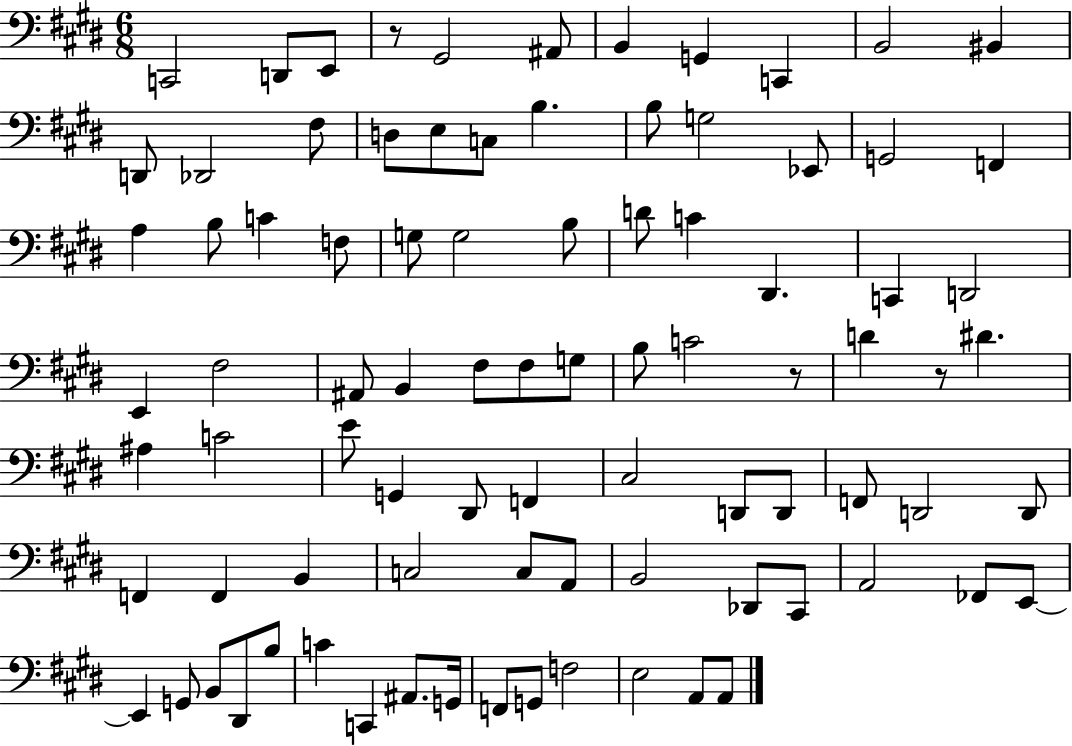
{
  \clef bass
  \numericTimeSignature
  \time 6/8
  \key e \major
  c,2 d,8 e,8 | r8 gis,2 ais,8 | b,4 g,4 c,4 | b,2 bis,4 | \break d,8 des,2 fis8 | d8 e8 c8 b4. | b8 g2 ees,8 | g,2 f,4 | \break a4 b8 c'4 f8 | g8 g2 b8 | d'8 c'4 dis,4. | c,4 d,2 | \break e,4 fis2 | ais,8 b,4 fis8 fis8 g8 | b8 c'2 r8 | d'4 r8 dis'4. | \break ais4 c'2 | e'8 g,4 dis,8 f,4 | cis2 d,8 d,8 | f,8 d,2 d,8 | \break f,4 f,4 b,4 | c2 c8 a,8 | b,2 des,8 cis,8 | a,2 fes,8 e,8~ | \break e,4 g,8 b,8 dis,8 b8 | c'4 c,4 ais,8. g,16 | f,8 g,8 f2 | e2 a,8 a,8 | \break \bar "|."
}